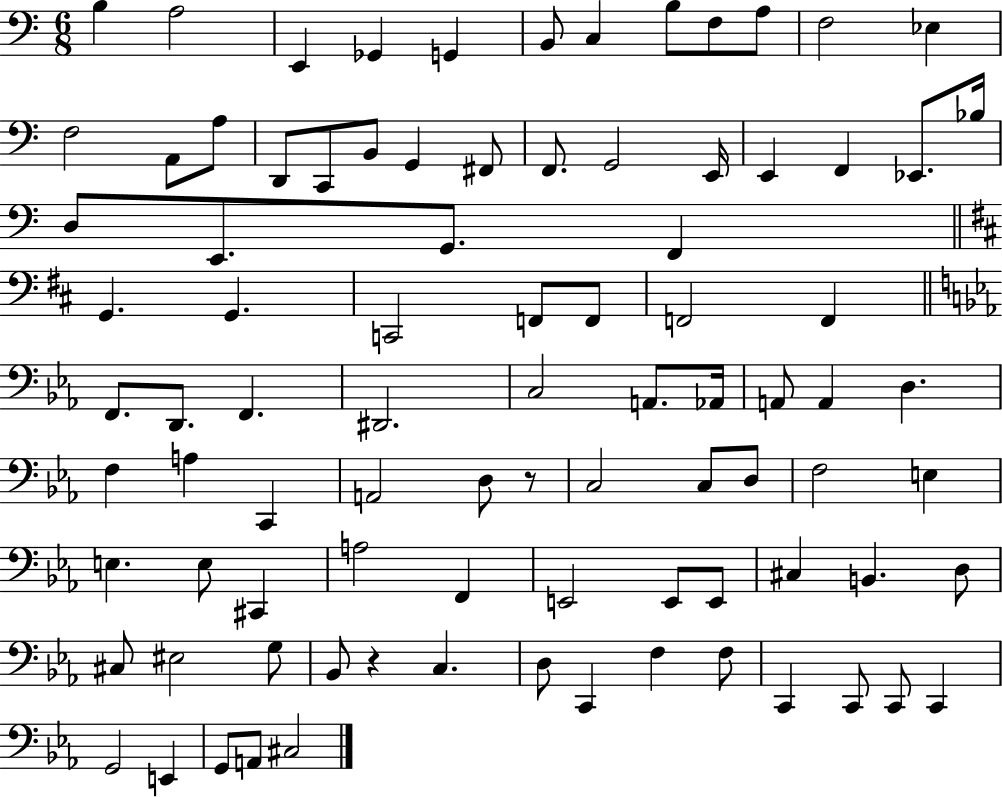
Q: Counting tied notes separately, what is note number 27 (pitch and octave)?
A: Bb3